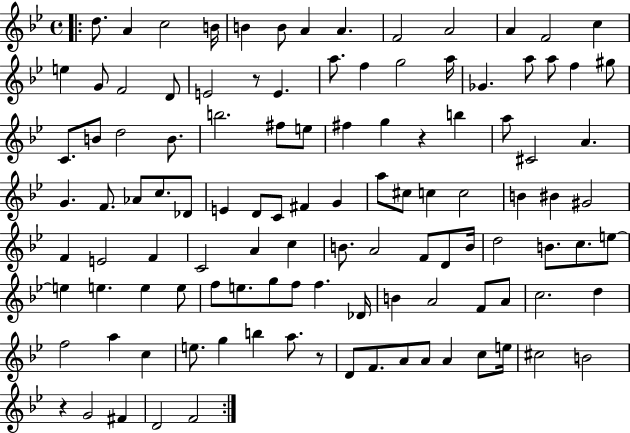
X:1
T:
M:C
L:1/8
K:Bb
|: d3/2 A2 c4 =B/2 | =B2 =B A2 A3 | F4 A4 | A2 F4 c2 |
=e2 G F4 D | =E4 z =E3 | a3/2 f2 g4 a/2 | _G3 a a f2 ^g |
C3/2 =B d4 =B3/2 | =b6 ^f =e | ^f2 g2 z2 =b2 | a ^C4 A3 |
G3 F3/2 _A c3/2 _D | =E2 D C ^F2 G2 | a ^c =c2 =c4 | =B2 ^B2 ^G4 |
F2 =E4 F2 | C4 A2 c2 | =B3/2 A4 F D =B/2 | d4 =B3/2 c3/2 =e- |
=e2 =e3 =e2 =e | f =e3/2 g f f3 _D/2 | =B2 A4 F A | c6 d2 |
f4 a2 c2 | =e3/2 g2 =b2 a3/2 z | D F3/2 A A A2 c =e/2 | ^c4 =B4 |
z2 G4 ^F2 | D4 F4 :|